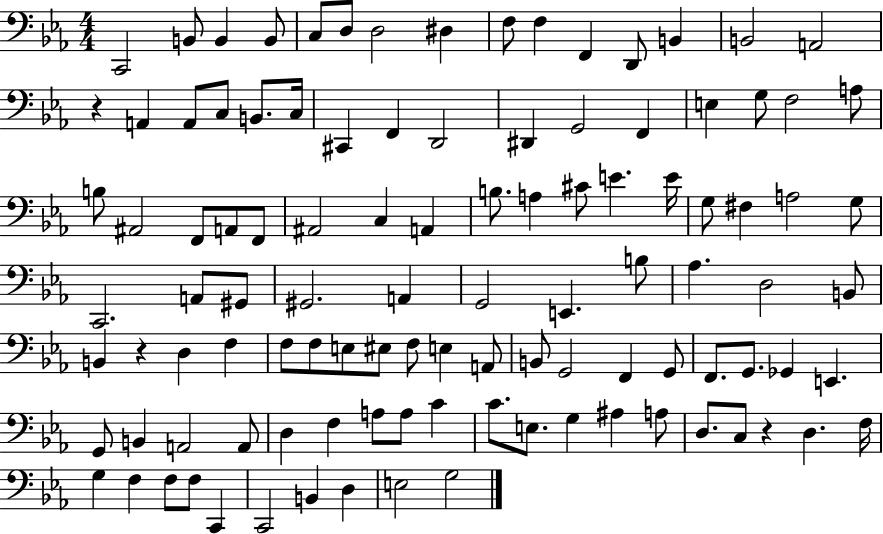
{
  \clef bass
  \numericTimeSignature
  \time 4/4
  \key ees \major
  c,2 b,8 b,4 b,8 | c8 d8 d2 dis4 | f8 f4 f,4 d,8 b,4 | b,2 a,2 | \break r4 a,4 a,8 c8 b,8. c16 | cis,4 f,4 d,2 | dis,4 g,2 f,4 | e4 g8 f2 a8 | \break b8 ais,2 f,8 a,8 f,8 | ais,2 c4 a,4 | b8. a4 cis'8 e'4. e'16 | g8 fis4 a2 g8 | \break c,2. a,8 gis,8 | gis,2. a,4 | g,2 e,4. b8 | aes4. d2 b,8 | \break b,4 r4 d4 f4 | f8 f8 e8 eis8 f8 e4 a,8 | b,8 g,2 f,4 g,8 | f,8. g,8. ges,4 e,4. | \break g,8 b,4 a,2 a,8 | d4 f4 a8 a8 c'4 | c'8. e8. g4 ais4 a8 | d8. c8 r4 d4. f16 | \break g4 f4 f8 f8 c,4 | c,2 b,4 d4 | e2 g2 | \bar "|."
}